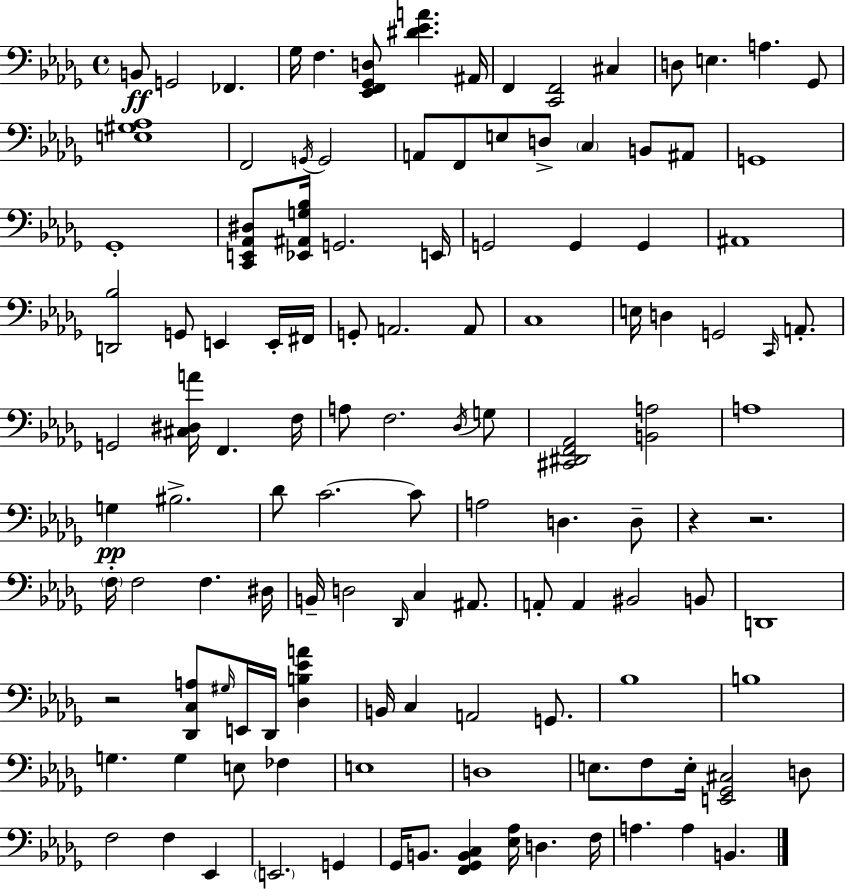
B2/e G2/h Fb2/q. Gb3/s F3/q. [Eb2,F2,Gb2,D3]/e [D#4,Eb4,A4]/q. A#2/s F2/q [C2,F2]/h C#3/q D3/e E3/q. A3/q. Gb2/e [E3,G#3,Ab3]/w F2/h {G2/s} G2/h A2/e F2/e E3/e D3/e C3/q B2/e A#2/e G2/w Gb2/w [C2,E2,Ab2,D#3]/e [Eb2,A#2,G3,Bb3]/s G2/h. E2/s G2/h G2/q G2/q A#2/w [D2,Bb3]/h G2/e E2/q E2/s F#2/s G2/e A2/h. A2/e C3/w E3/s D3/q G2/h {C2/s} A2/e. G2/h [C#3,D#3,A4]/s F2/q. F3/s A3/e F3/h. {Db3/s} G3/e [C#2,D#2,F2,Ab2]/h [B2,A3]/h A3/w G3/q B#3/h. Db4/e C4/h. C4/e A3/h D3/q. D3/e R/q R/h. F3/s F3/h F3/q. D#3/s B2/s D3/h {Db2/s} C3/q A#2/e. A2/e A2/q B#2/h B2/e D2/w R/h [Db2,C3,A3]/e {G#3/s} E2/s Db2/s [Db3,B3,Eb4,A4]/q B2/s C3/q A2/h G2/e. Bb3/w B3/w G3/q. G3/q E3/e Fb3/q E3/w D3/w E3/e. F3/e E3/s [E2,Gb2,C#3]/h D3/e F3/h F3/q Eb2/q E2/h. G2/q Gb2/s B2/e. [F2,Gb2,B2,C3]/q [Eb3,Ab3]/s D3/q. F3/s A3/q. A3/q B2/q.